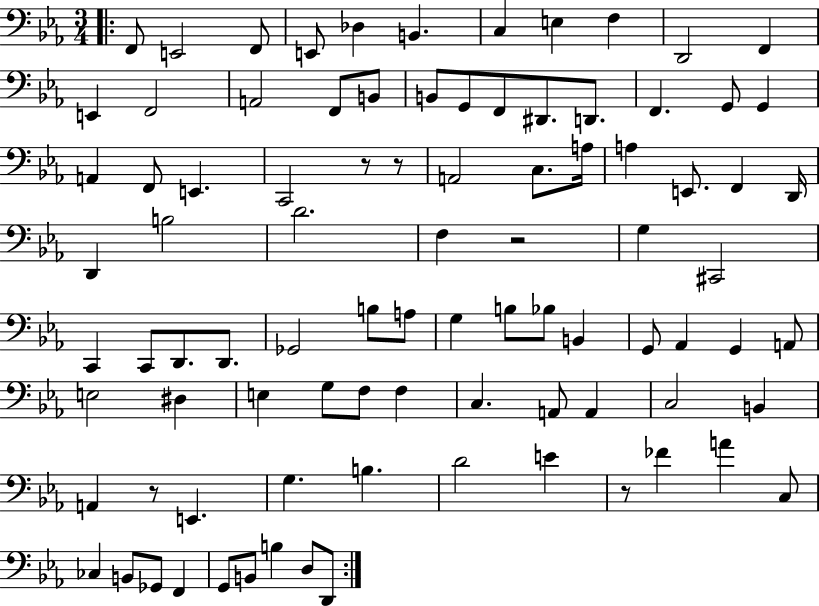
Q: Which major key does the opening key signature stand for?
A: Eb major